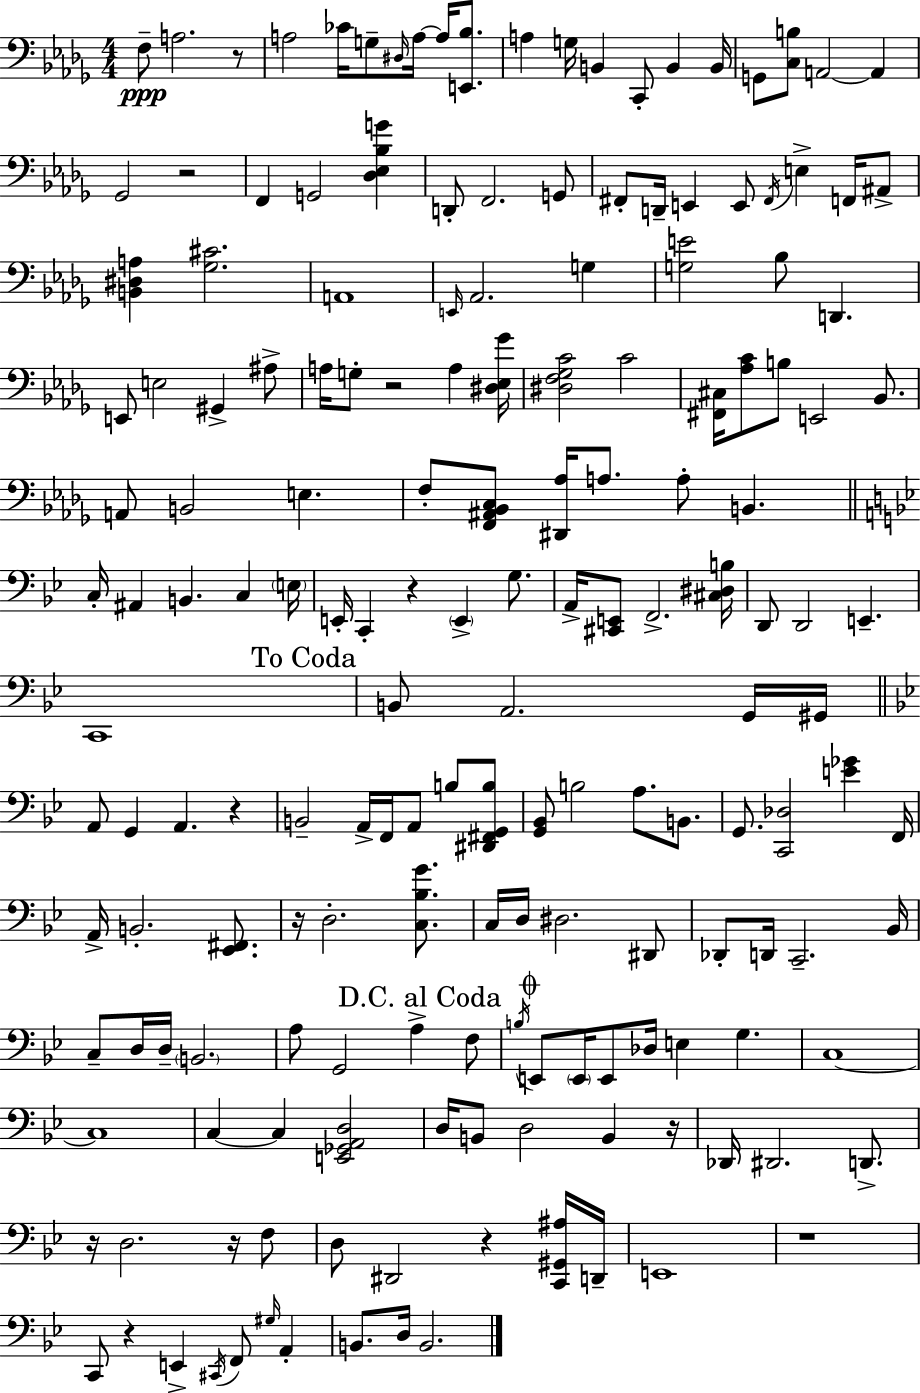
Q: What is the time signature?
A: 4/4